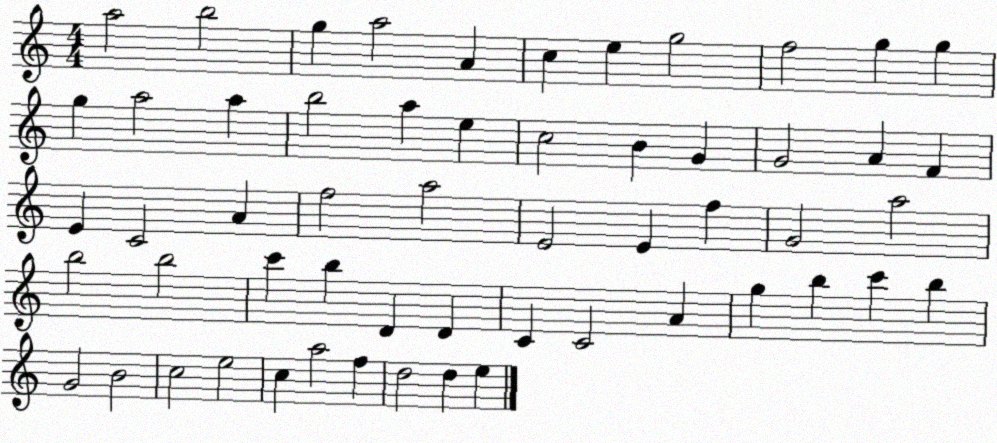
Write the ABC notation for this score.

X:1
T:
M:4/4
L:1/8
K:C
a4 b4 | g2 a4 A2 | c2 e2 g4 | f4 g2 g2 |
g2 a4 a2 | b4 a2 e2 | c4 B2 G2 | G4 A2 F2 |
E2 C4 A2 | f4 a4 | E4 E2 f2 | G4 a4 |
b4 b4 | c'2 b2 D2 D2 | C2 C4 A2 | g2 b2 c'2 b2 |
G4 B4 | c4 e4 | c2 a4 f2 | d4 d2 e2 |]